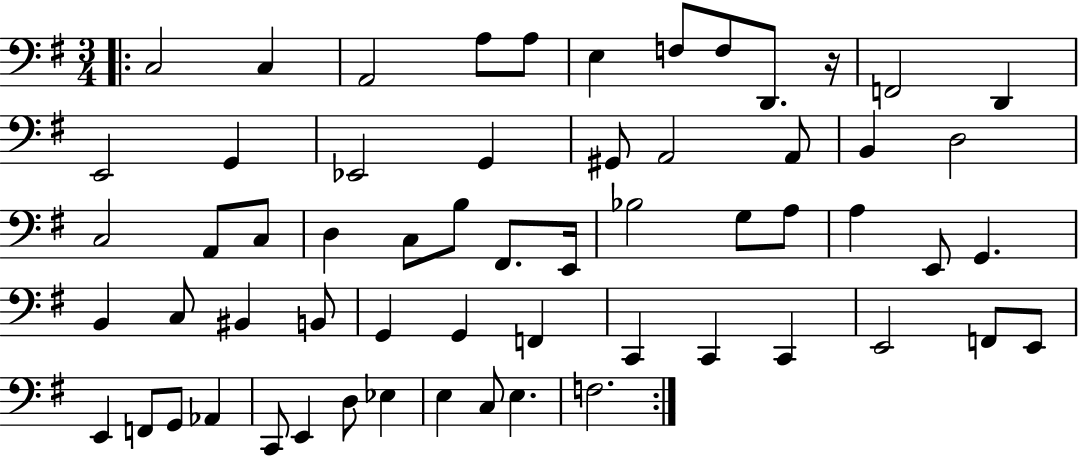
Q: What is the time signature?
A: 3/4